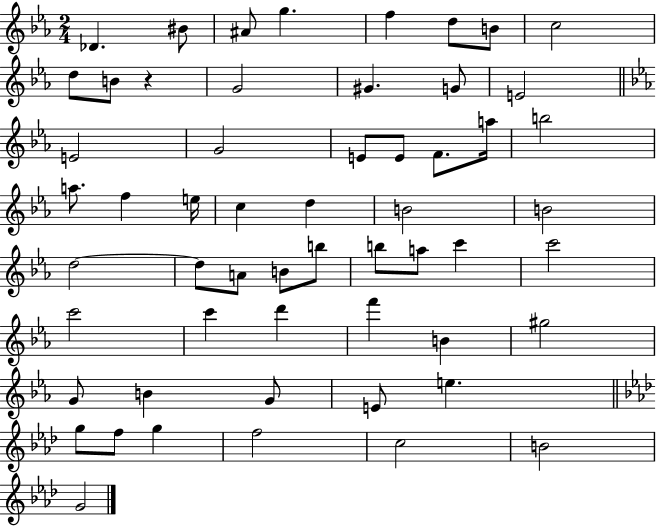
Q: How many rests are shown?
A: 1